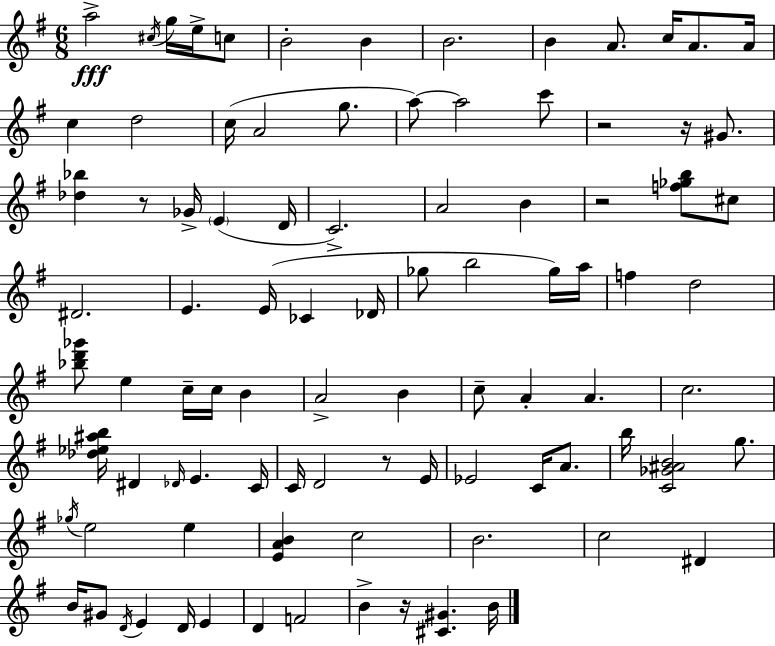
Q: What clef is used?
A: treble